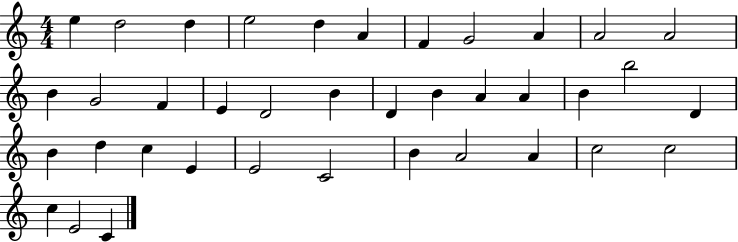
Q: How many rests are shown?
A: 0